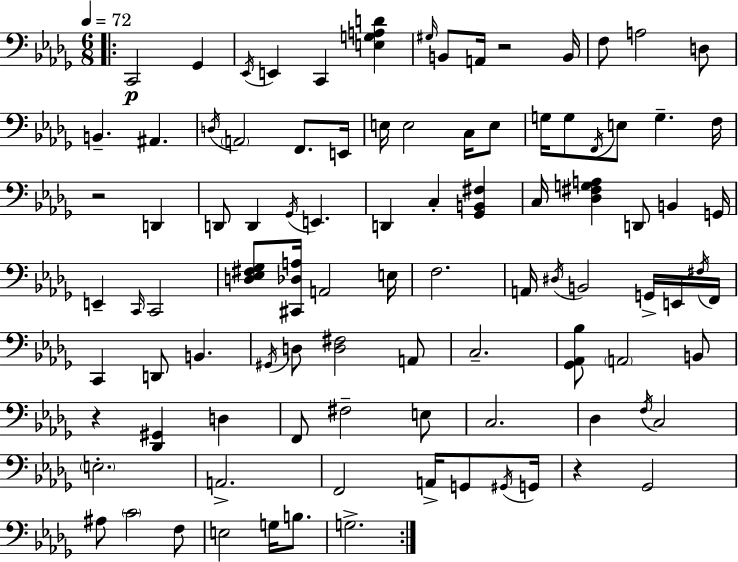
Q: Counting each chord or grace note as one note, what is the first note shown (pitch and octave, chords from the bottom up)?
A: C2